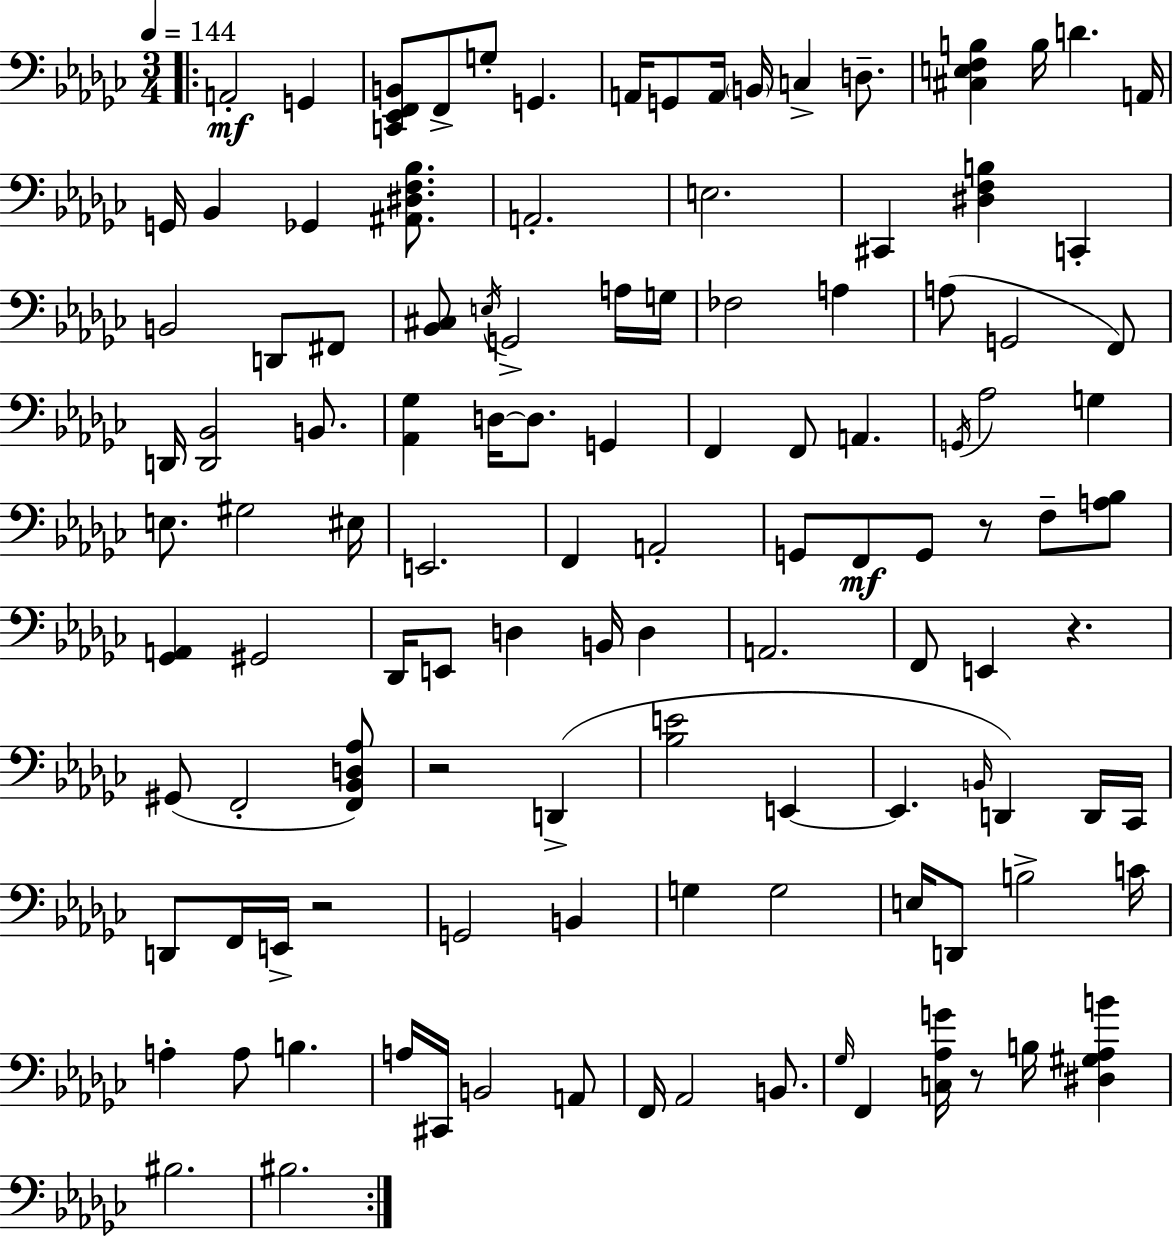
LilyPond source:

{
  \clef bass
  \numericTimeSignature
  \time 3/4
  \key ees \minor
  \tempo 4 = 144
  \repeat volta 2 { \bar ".|:" a,2-.\mf g,4 | <c, ees, f, b,>8 f,8-> g8-. g,4. | a,16 g,8 a,16 \parenthesize b,16 c4-> d8.-- | <cis e f b>4 b16 d'4. a,16 | \break g,16 bes,4 ges,4 <ais, dis f bes>8. | a,2.-. | e2. | cis,4 <dis f b>4 c,4-. | \break b,2 d,8 fis,8 | <bes, cis>8 \acciaccatura { e16 } g,2-> a16 g16 | fes2 a4 | a8( g,2 f,8) | \break d,16 <d, bes,>2 b,8. | <aes, ges>4 d16~ d8. g,4 | f,4 f,8 a,4. | \acciaccatura { g,16 } aes2 g4 | \break e8. gis2 eis16 | e,2. | f,4 a,2-. | g,8 f,8\mf g,8 r8 f8-- <a bes>8 | \break <ges, a,>4 gis,2 | des,16 e,8 d4 b,16 d4 | a,2. | f,8 e,4 r4. | \break gis,8( f,2-. <f, bes, d aes>8) | r2 d,4->( | <bes e'>2 e,4~ | e,4. \grace { b,16 } d,4) d,16 ces,16 | \break d,8 f,16 e,16-> r2 | g,2 b,4 | g4 g2 | e16 d,8 b2-> c'16 | \break a4-. a8 b4. | a16 cis,16 b,2 a,8 | f,16 aes,2 b,8. | \grace { ges16 } f,4 <c aes g'>16 r8 b16 <dis gis aes b'>4 | \break bis2. | bis2. | }
}